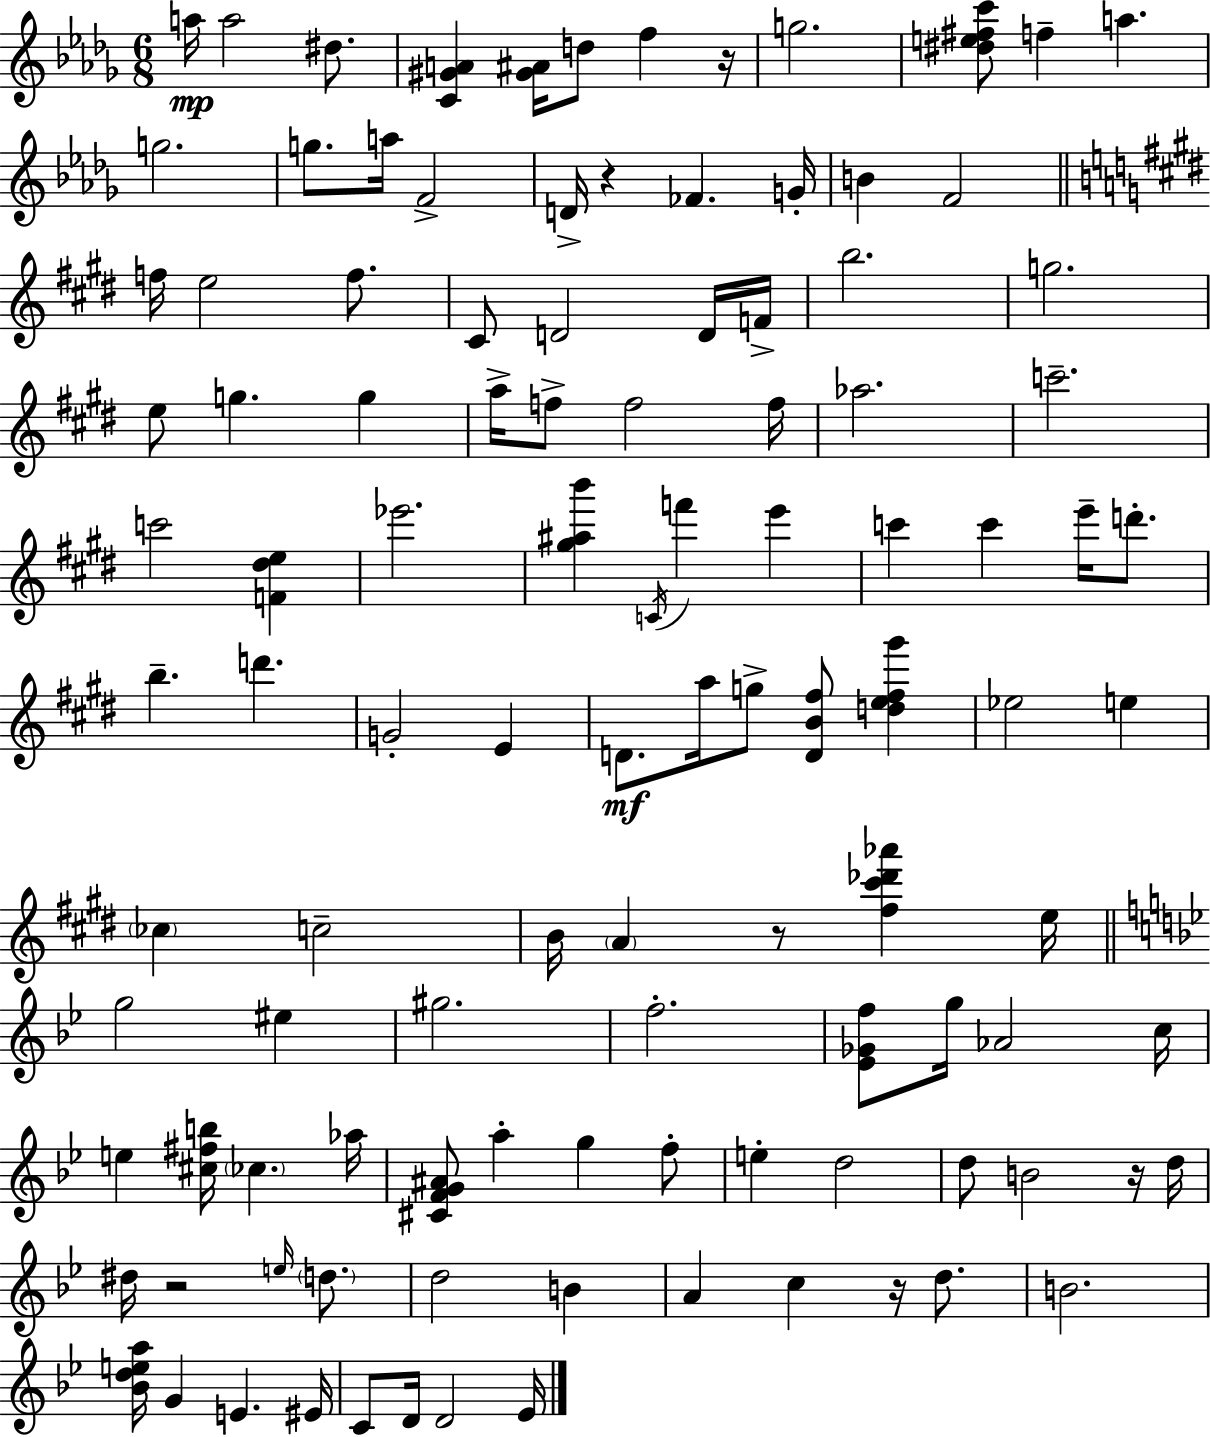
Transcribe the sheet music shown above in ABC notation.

X:1
T:
M:6/8
L:1/8
K:Bbm
!mp!=a/2 =a4 ^d3/2 | [C^G=A]2 [^G^A]/2 =d f2 z/2 | =g6 | [^d=e^fc'] !tenuto!=f2 =a3 |
=g6 | =g3/2 =a/2 !accent!F4 | !accent!=D/2 z2 _F3 .=G/2 | =B2 F4 ||
K:E
=f/2 e4 =f3/2 | C =D4 =D/2 !accent!=F/2 | b6 | =g6 |
e =g3 =g2 | !accent!a/2 !accent!=f =f4 =f/2 | _a6 | !tenuto!=c'6 |
=c'4 [=Fde]2 | _e'6 | [g^ab']2 {/=C/2} =f'2 e'2 | =c'2 =c'2 !tenuto!e'/2 .=d'3/2 |
!tenuto!b3 =d'3 | .=G4 E2 | !mf!=D3/2 a/2 !accent!=g [=DBf] [=def^g']2 | _e4 =e2 |
_c2 !tenuto!=c4 | B/2 A2 z [fc'_d'_a']2 e/2 ||
K:Gm
g4 ^e2 | ^g6 | .f6 | [E_Gf] =g/2 _A4 c/2 |
=e2 [^c^f=b]/2 _c3 _a/2 | [^CFG^A] .=a2 g2 .f | .=e2 d4 | d =B4 z/2 d/2 |
^d/2 z4 {=e/2} =d3/2 | d4 =B2 | A2 c2 z/2 d3/2 | =B6 |
[Bd=ea]/2 G2 =E3 ^E/2 | C D/2 D4 E/2 |]